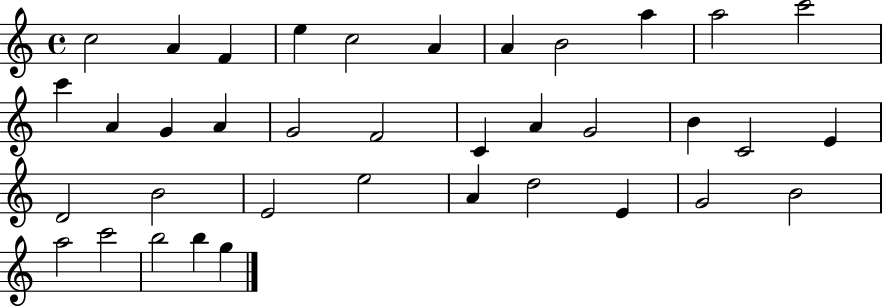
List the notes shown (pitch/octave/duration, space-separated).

C5/h A4/q F4/q E5/q C5/h A4/q A4/q B4/h A5/q A5/h C6/h C6/q A4/q G4/q A4/q G4/h F4/h C4/q A4/q G4/h B4/q C4/h E4/q D4/h B4/h E4/h E5/h A4/q D5/h E4/q G4/h B4/h A5/h C6/h B5/h B5/q G5/q